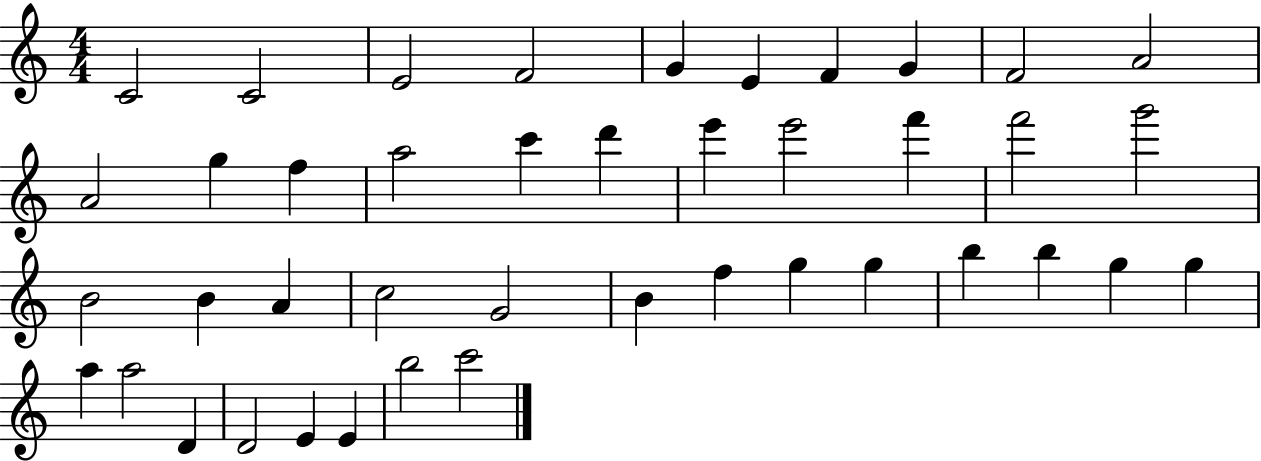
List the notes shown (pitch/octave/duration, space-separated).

C4/h C4/h E4/h F4/h G4/q E4/q F4/q G4/q F4/h A4/h A4/h G5/q F5/q A5/h C6/q D6/q E6/q E6/h F6/q F6/h G6/h B4/h B4/q A4/q C5/h G4/h B4/q F5/q G5/q G5/q B5/q B5/q G5/q G5/q A5/q A5/h D4/q D4/h E4/q E4/q B5/h C6/h